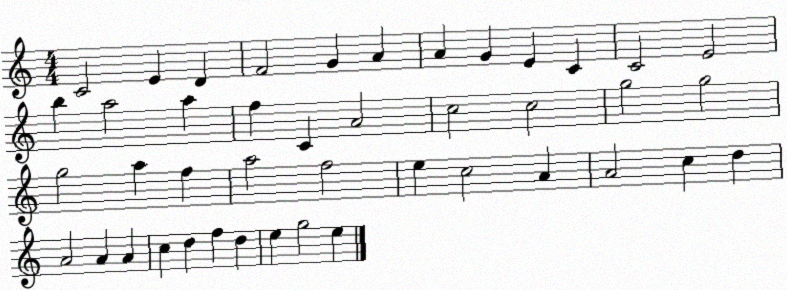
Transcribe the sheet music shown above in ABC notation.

X:1
T:
M:4/4
L:1/8
K:C
C4 E2 D2 | F4 G2 A2 | A2 G2 E2 C2 | C4 E4 |
b2 a4 a2 | f2 C2 A4 | c4 c4 | g4 g4 |
g4 a2 f2 | a4 f4 | e2 c4 A2 | A4 c2 d2 |
A4 A2 A2 | c2 d2 f2 d2 | e2 g4 e2 |]